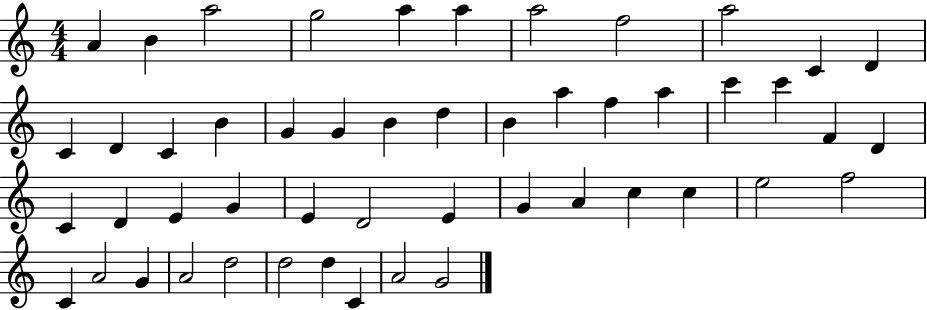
{
  \clef treble
  \numericTimeSignature
  \time 4/4
  \key c \major
  a'4 b'4 a''2 | g''2 a''4 a''4 | a''2 f''2 | a''2 c'4 d'4 | \break c'4 d'4 c'4 b'4 | g'4 g'4 b'4 d''4 | b'4 a''4 f''4 a''4 | c'''4 c'''4 f'4 d'4 | \break c'4 d'4 e'4 g'4 | e'4 d'2 e'4 | g'4 a'4 c''4 c''4 | e''2 f''2 | \break c'4 a'2 g'4 | a'2 d''2 | d''2 d''4 c'4 | a'2 g'2 | \break \bar "|."
}